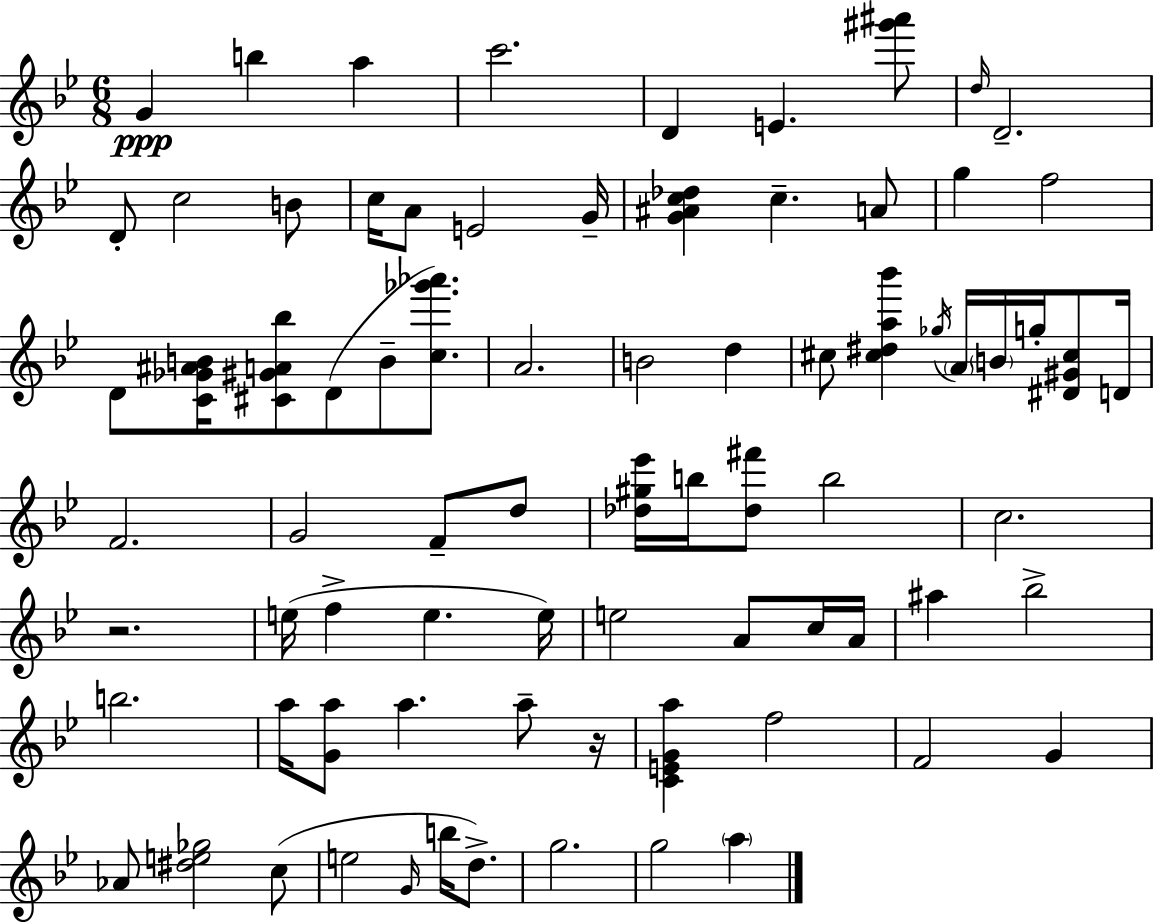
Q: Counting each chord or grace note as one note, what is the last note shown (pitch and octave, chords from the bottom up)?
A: A5